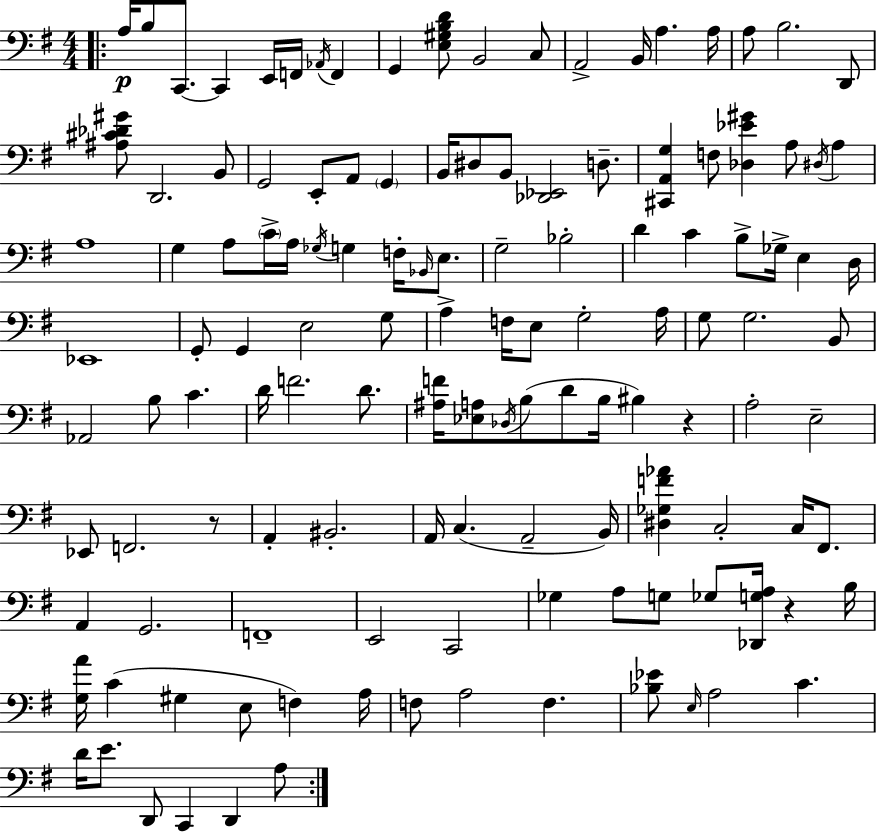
X:1
T:
M:4/4
L:1/8
K:G clef=bass
|: !p!A,/2 B, C,,3/2- C,,2 E,,/2 =F,,/2 {/_A,,/2} =F,,2 | G,,2 [E,^G,B,D] B,,4 C, | !accent!A,,4 B,,/2 A,3 A,/2 | A, B,6 D,, |
[^A,^C_D^G] =D,,6 B,, | G,,4 .E,, A,, G,,2 | B,,/2 ^D, B,, [_D,,_E,,]4 !tenuto!=D,3/2 | [^C,,A,,G,]2 =F, [_D,_E^G]2 A, {/^D,/2} A,2 |
A,8 | G,2 A, !accent!C/2 A,/2 {/_G,/2} =G,2 .=F,/2 {_B,,/2} E,3/2 | !tenuto!G,4 ._B,4 | D2 C2 !accent!B, !accent!_G,/2 E,2 D,/2 |
_E,,8 | .G,, G,,2 E,4 G, | !accent!A,2 =F,/2 E, .G,4 A,/2 | G, G,6 B,, |
_A,,4 B, C3 | D/2 =F6 D3/2 | [^A,=F]/2 [_E,=A,] {/_D,/2} (B, =D B,/2 ^B,2) z2 | .A,4 !tenuto!E,4 |
_E,, =F,,6 z | .A,,2 .^B,,6 | A,,/2 (C,3 !tenuto!A,,4 B,,/2) | [^D,_G,=F_A]2 .C,4 C,/2 ^F,,3/2 |
A,,2 G,,6 | !tenuto!=F,,8 | E,,4 C,,4 | _G,2 A, =G, _G, [_D,,=G,A,]/2 z2 B,/2 |
[G,A]/2 (C2 ^G,2 E, =F,2) A,/2 | =F, A,4 =F,3 | [_B,_E] {=E,/2} A,4 C3 | D/2 E3/2 D,, C,,2 D,,2 A, :|